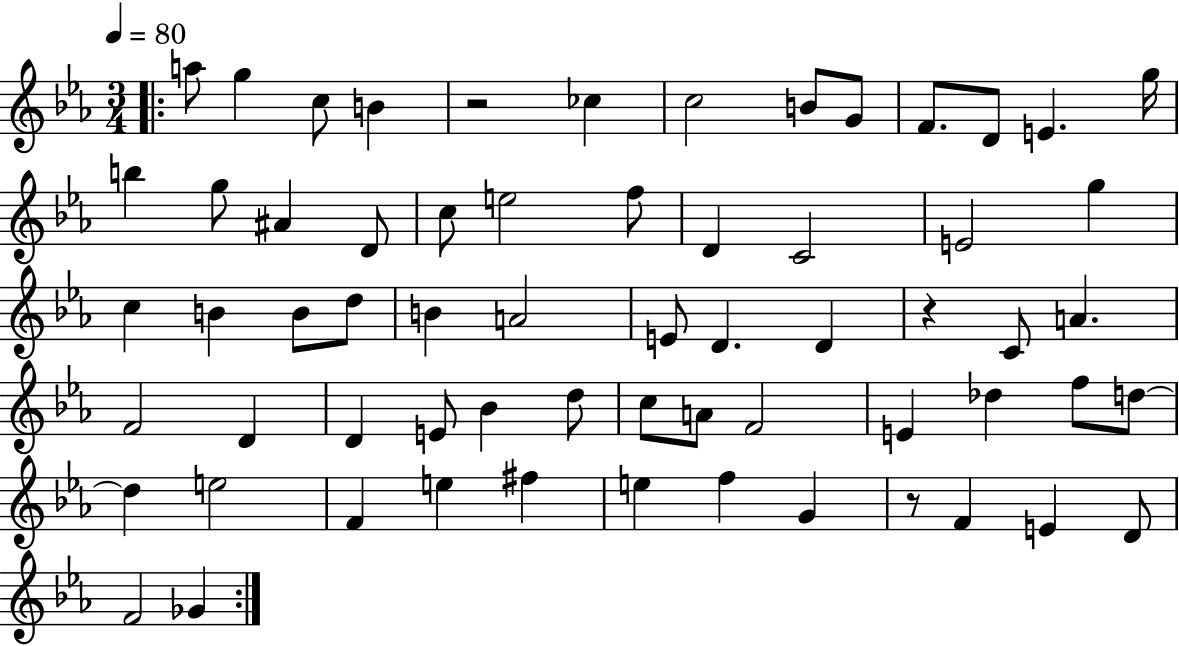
A5/e G5/q C5/e B4/q R/h Cb5/q C5/h B4/e G4/e F4/e. D4/e E4/q. G5/s B5/q G5/e A#4/q D4/e C5/e E5/h F5/e D4/q C4/h E4/h G5/q C5/q B4/q B4/e D5/e B4/q A4/h E4/e D4/q. D4/q R/q C4/e A4/q. F4/h D4/q D4/q E4/e Bb4/q D5/e C5/e A4/e F4/h E4/q Db5/q F5/e D5/e D5/q E5/h F4/q E5/q F#5/q E5/q F5/q G4/q R/e F4/q E4/q D4/e F4/h Gb4/q